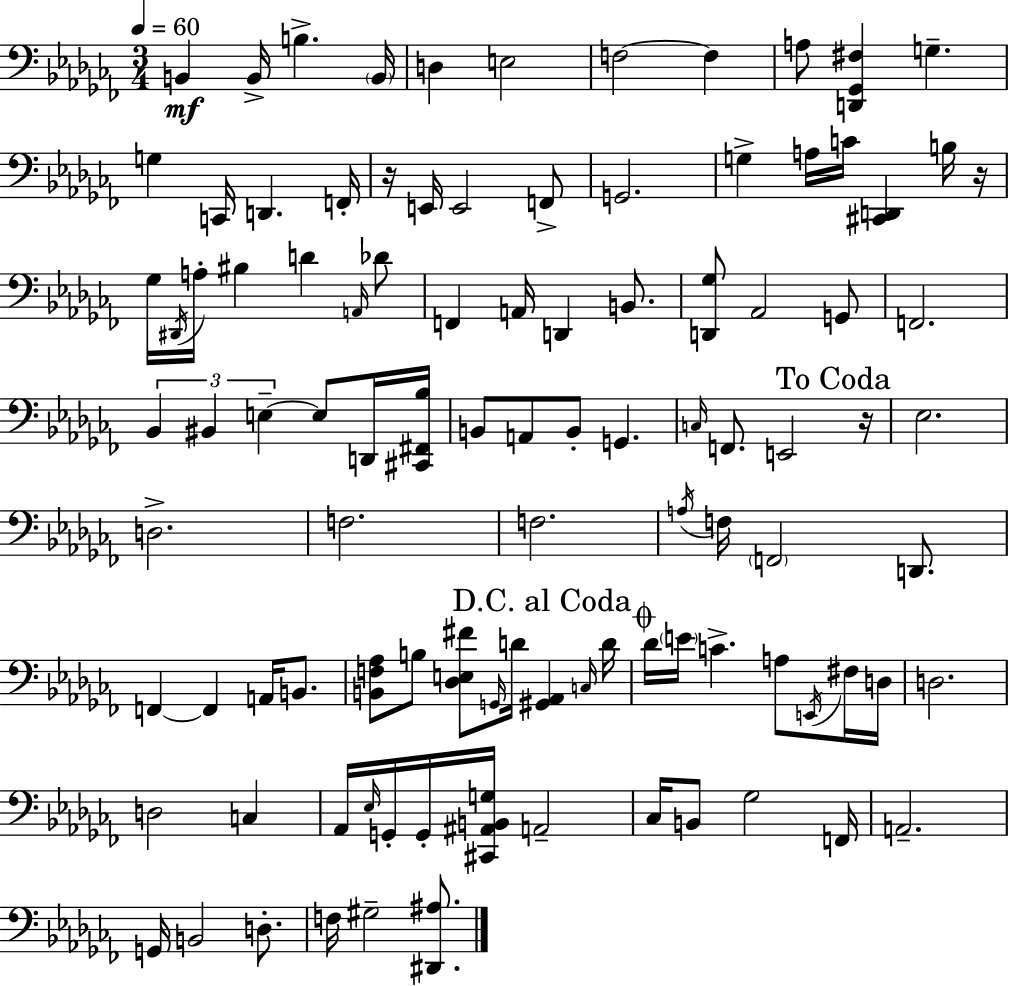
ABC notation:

X:1
T:
M:3/4
L:1/8
Q:1/4=60
K:Abm clef=bass
!mf!=B,,2 !accent!=B,,/2 !accent!=B,3 =B,,/2 | =D,2 =E,4 | =F,4- =F,2 | =A, [=D,,G,,^F,]2 !tenuto!=G,3 |
=G,2 =C,,/2 =D,,3 .=F,,/2 | z/2 =E,,/2 =E,,4 !accent!=F,, | =G,,6 | !accent!=G,2 =A,/2 =C/2 [^C,,=D,,]2 =B,/2 z/2 |
G,/2 {/^D,,/2} .=A,/2 ^B,2 =D2 {=A,,/2} _D | =F,,2 =A,,/2 =D,,2 =B,,3/2 | [=D,,G,] A,,4 =G,, | =F,,6 |
(3B,,2 ^B,,2 !tenuto!=E,2- =E, =D,,/2 [^C,,^F,,_B,]/2 | =B,, =A,, .=B,, =G,,3 | {=C,/2} =F,,3/2 =E,,4 z/2 "^To Coda"| E,6 |
!accent!=D,6 | =F,6 | =F,6 | {/=A,/2} =F,/2 =F,,4 =D,,3/2 |
=F,,2- =F,,2 =A,,/2 =B,,3/2 | [=B,,=F,A,] =B, [D,=E,^F] {=G,,/2} =D/2 [^G,,A,,]2 {=C,/2} =D/2 "^D.C. al Coda"| !coda!D/2 =E/2 !accent!=C3 =A, {/=E,,/2} ^F,/2 =D,/2 | =D,6 |
=D,4 =C,2 | A,,/2 {E,/2} .=G,,/2 .=G,,/2 [^C,,^A,,=B,,=G,]/2 !tenuto!=A,,4 | C,/2 =B,, G,4 =F,,/2 | !tenuto!=A,,6 |
=G,,/2 =B,,4 .=D,3/2 | =F,/2 !tenuto!^G,4 [^D,,^A,]3/2 |]